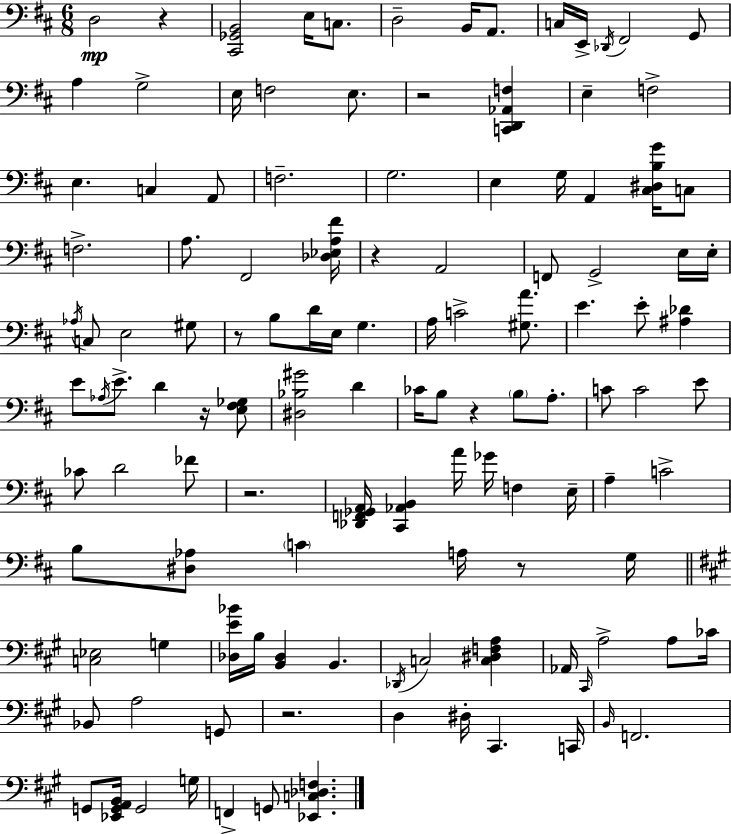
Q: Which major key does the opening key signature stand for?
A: D major